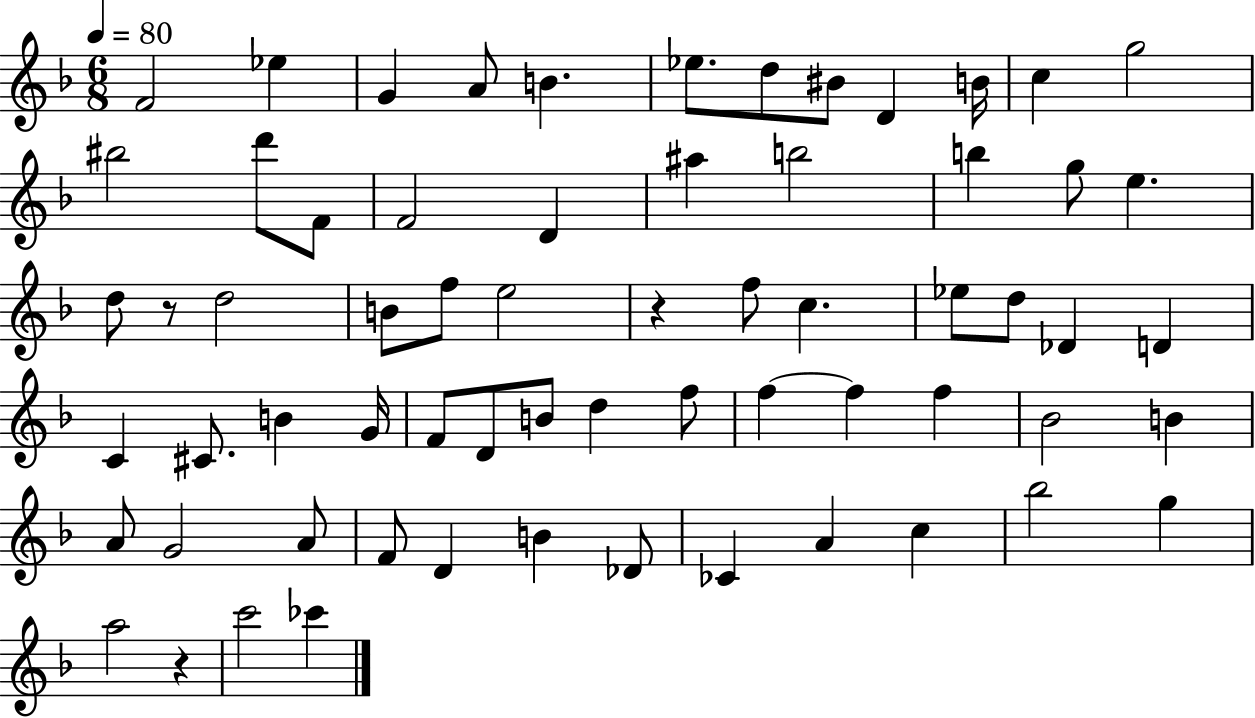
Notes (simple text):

F4/h Eb5/q G4/q A4/e B4/q. Eb5/e. D5/e B#4/e D4/q B4/s C5/q G5/h B#5/h D6/e F4/e F4/h D4/q A#5/q B5/h B5/q G5/e E5/q. D5/e R/e D5/h B4/e F5/e E5/h R/q F5/e C5/q. Eb5/e D5/e Db4/q D4/q C4/q C#4/e. B4/q G4/s F4/e D4/e B4/e D5/q F5/e F5/q F5/q F5/q Bb4/h B4/q A4/e G4/h A4/e F4/e D4/q B4/q Db4/e Cb4/q A4/q C5/q Bb5/h G5/q A5/h R/q C6/h Cb6/q